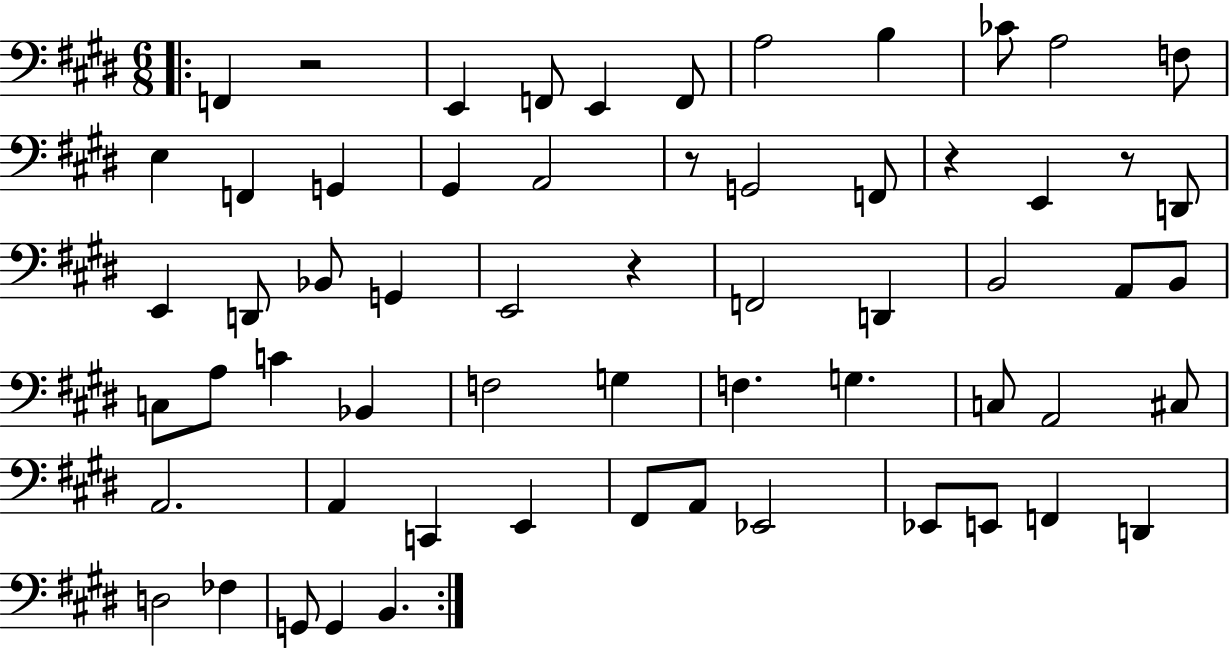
X:1
T:
M:6/8
L:1/8
K:E clef=bass
|: =F,,2 z4 | E,,2 =F,, E,,2 =F,, | A,4 B,2 | _C A,4 =F, |
E,2 =F,,2 =G,,2 | G,,2 A,,4 | z =G,,4 =F,, | z2 E,,2 z =D,, |
E,,2 =D,, _B,, =G,,2 | E,,4 z2 | =F,,4 =D,,2 | B,,4 A,, B,, |
=C, A, =C2 _B,,2 | =F,4 =G,2 | =F,3 =G,3 | =C, A,,4 ^C, |
A,,6 | A,,2 =C,,2 E,,2 | F,, A,, _E,,4 | _E,, =E,, =F,,2 =D,,2 |
=D,4 _F,2 | =G,, =G,,2 B,,3 :|